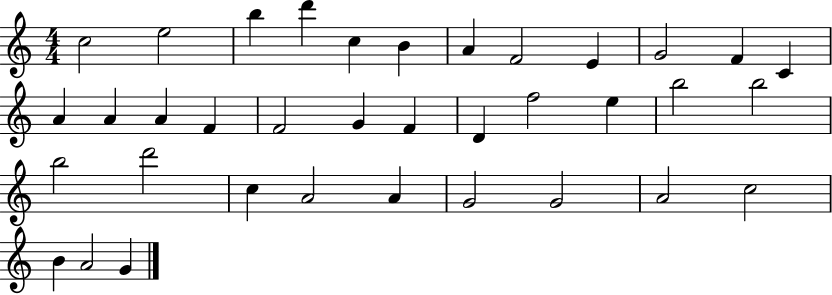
C5/h E5/h B5/q D6/q C5/q B4/q A4/q F4/h E4/q G4/h F4/q C4/q A4/q A4/q A4/q F4/q F4/h G4/q F4/q D4/q F5/h E5/q B5/h B5/h B5/h D6/h C5/q A4/h A4/q G4/h G4/h A4/h C5/h B4/q A4/h G4/q